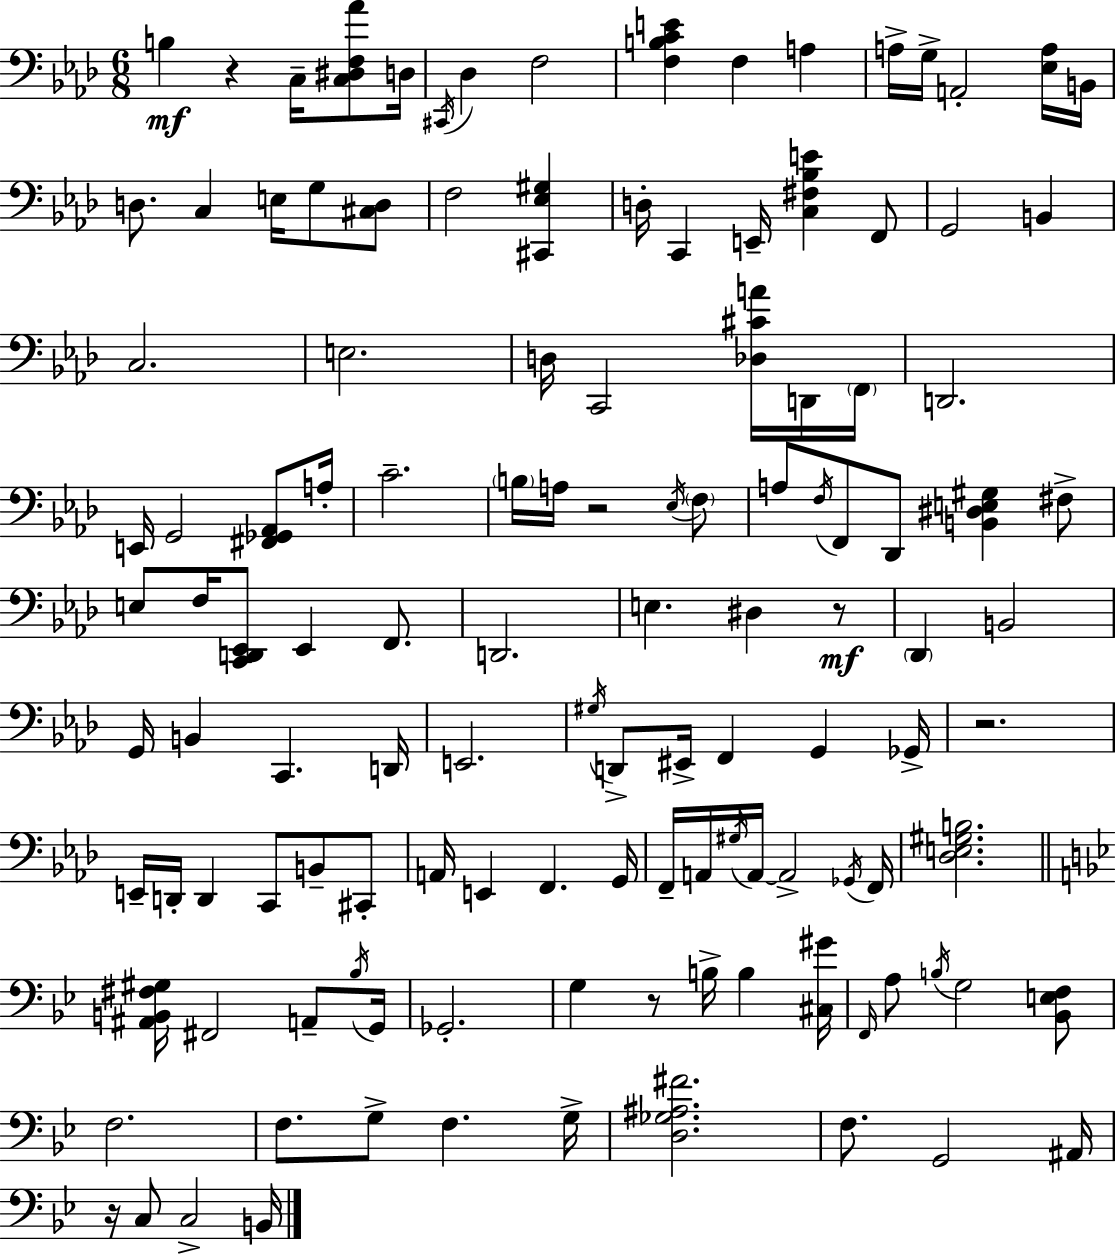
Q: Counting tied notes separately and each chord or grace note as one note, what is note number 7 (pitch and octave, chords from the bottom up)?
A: F3